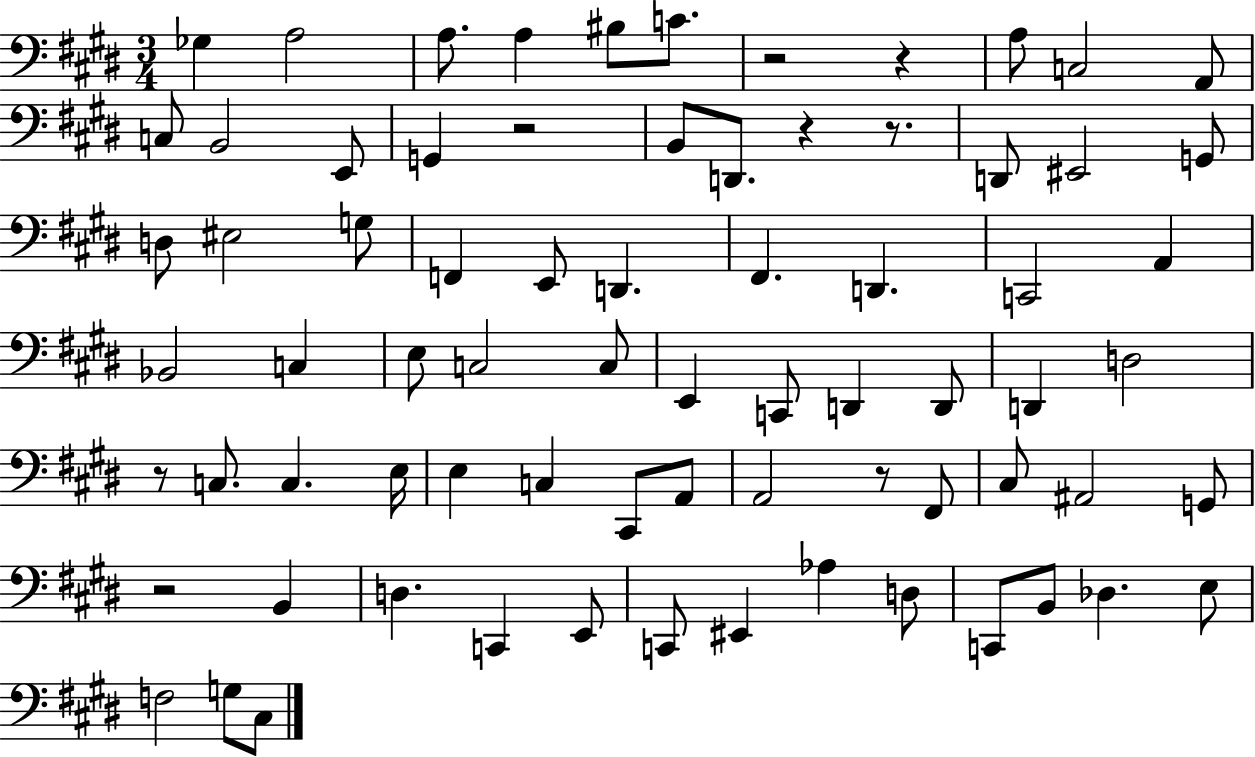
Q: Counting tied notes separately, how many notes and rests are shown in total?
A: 74